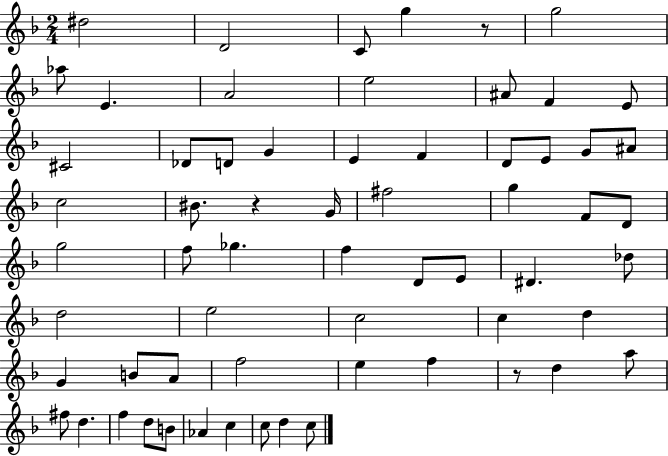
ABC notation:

X:1
T:
M:2/4
L:1/8
K:F
^d4 | D4 | C g2 z | g4 |
_a E3 | A4 | e4 | ^A F2 E |
^C4 | _D =D G2 | E2 F2 | D E G ^A |
c4 | ^B3/2 z2 G/2 | ^f4 | g2 F D |
g4 | f _g3 | f2 D E | ^D3 _d |
d4 | e4 | c4 | c2 d2 |
G2 =B A | f4 | e2 f2 | z d2 a |
^f d3 | f2 d =B | _A2 c2 | c d2 c |]